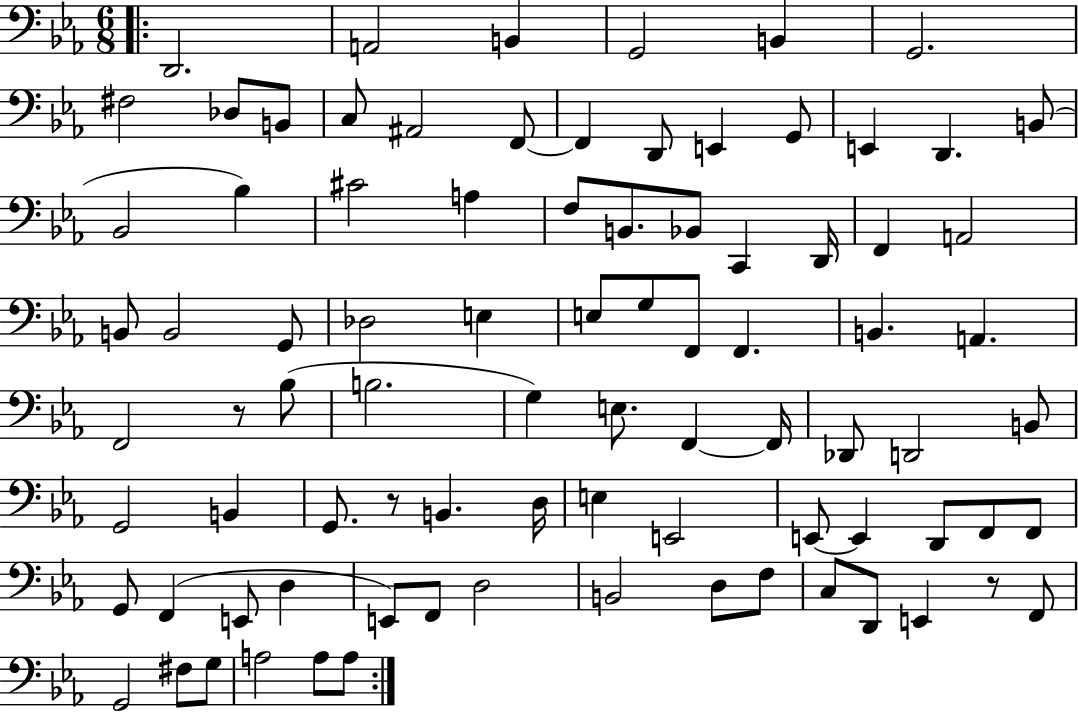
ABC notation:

X:1
T:
M:6/8
L:1/8
K:Eb clef=bass
|: D,,6 | =A,,4 =B,,2 | G,,4 =B,,2 | G,,6 |
^F,4 _D, =B,, | C, ^A,,4 F,,- | F,,2 D,, =E,,2 G,, | =E,,2 D,,3 (=B,, |
B,,4 B,2) | ^C4 =A,2 | F, =B,,3/2 _B,, C,,2 D,,/2 | F,,2 =A,,4 |
=B,, =B,,4 G,, | _D,4 =E,2 | =E, G, F,, F,,3 | =B,,3 =A,,3 |
F,,4 z (B, | =B,6 | G,2) =E,3/2 F,,2- F,,/2 | _D,, =D,,4 =B,, |
G,,4 =B,,2 | G,,3/2 z =B,,3 D,/2 | =E,2 =E,,4 | =E,,- =E,,2 D,, F,, F,, |
G,, (F,,2 =E,, D,2 | =E,,) F,, D,4 | =B,,4 D, F, | C, D,, =E,,2 z F,, |
G,,4 ^F, G, | =A,4 =A, =A, :|